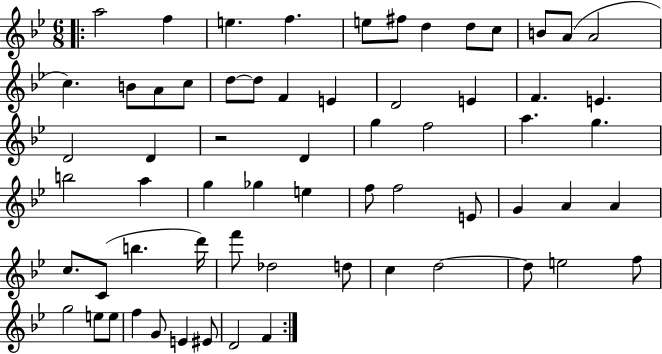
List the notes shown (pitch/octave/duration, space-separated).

A5/h F5/q E5/q. F5/q. E5/e F#5/e D5/q D5/e C5/e B4/e A4/e A4/h C5/q. B4/e A4/e C5/e D5/e D5/e F4/q E4/q D4/h E4/q F4/q. E4/q. D4/h D4/q R/h D4/q G5/q F5/h A5/q. G5/q. B5/h A5/q G5/q Gb5/q E5/q F5/e F5/h E4/e G4/q A4/q A4/q C5/e. C4/e B5/q. D6/s F6/e Db5/h D5/e C5/q D5/h D5/e E5/h F5/e G5/h E5/e E5/e F5/q G4/e E4/q E#4/e D4/h F4/q